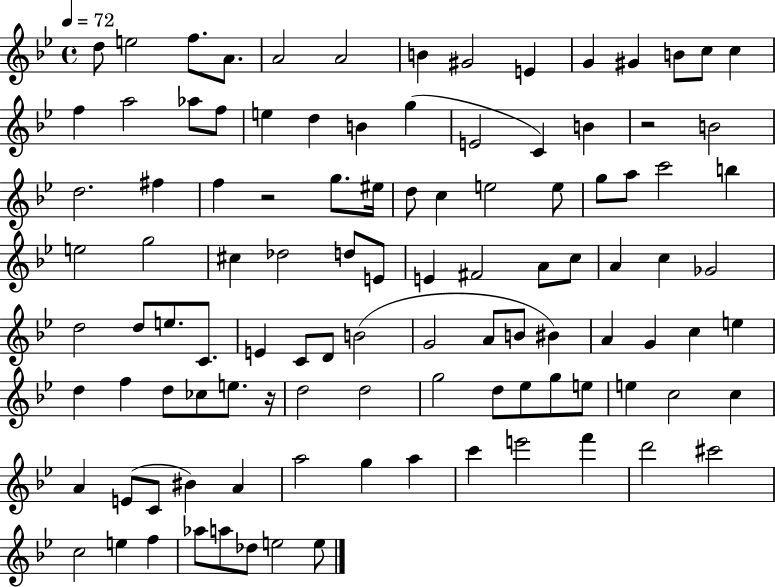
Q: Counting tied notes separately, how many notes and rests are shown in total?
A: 107